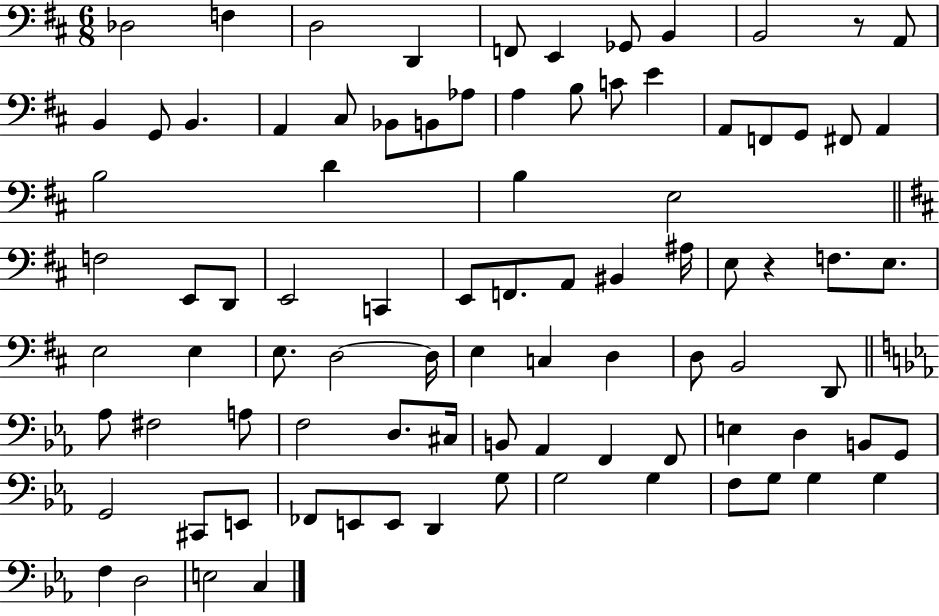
Db3/h F3/q D3/h D2/q F2/e E2/q Gb2/e B2/q B2/h R/e A2/e B2/q G2/e B2/q. A2/q C#3/e Bb2/e B2/e Ab3/e A3/q B3/e C4/e E4/q A2/e F2/e G2/e F#2/e A2/q B3/h D4/q B3/q E3/h F3/h E2/e D2/e E2/h C2/q E2/e F2/e. A2/e B#2/q A#3/s E3/e R/q F3/e. E3/e. E3/h E3/q E3/e. D3/h D3/s E3/q C3/q D3/q D3/e B2/h D2/e Ab3/e F#3/h A3/e F3/h D3/e. C#3/s B2/e Ab2/q F2/q F2/e E3/q D3/q B2/e G2/e G2/h C#2/e E2/e Fb2/e E2/e E2/e D2/q G3/e G3/h G3/q F3/e G3/e G3/q G3/q F3/q D3/h E3/h C3/q